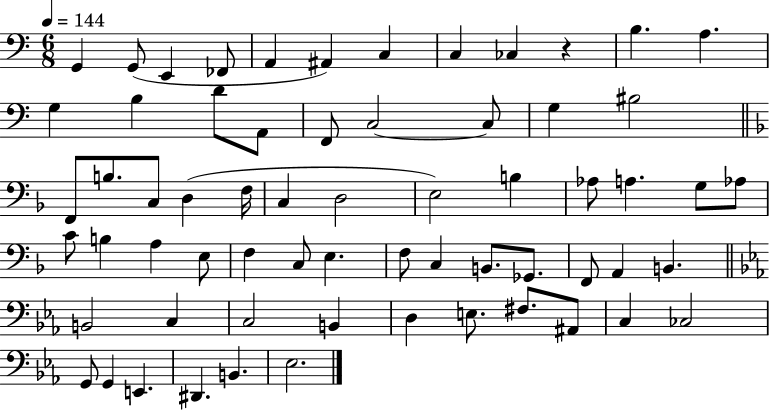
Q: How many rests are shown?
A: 1